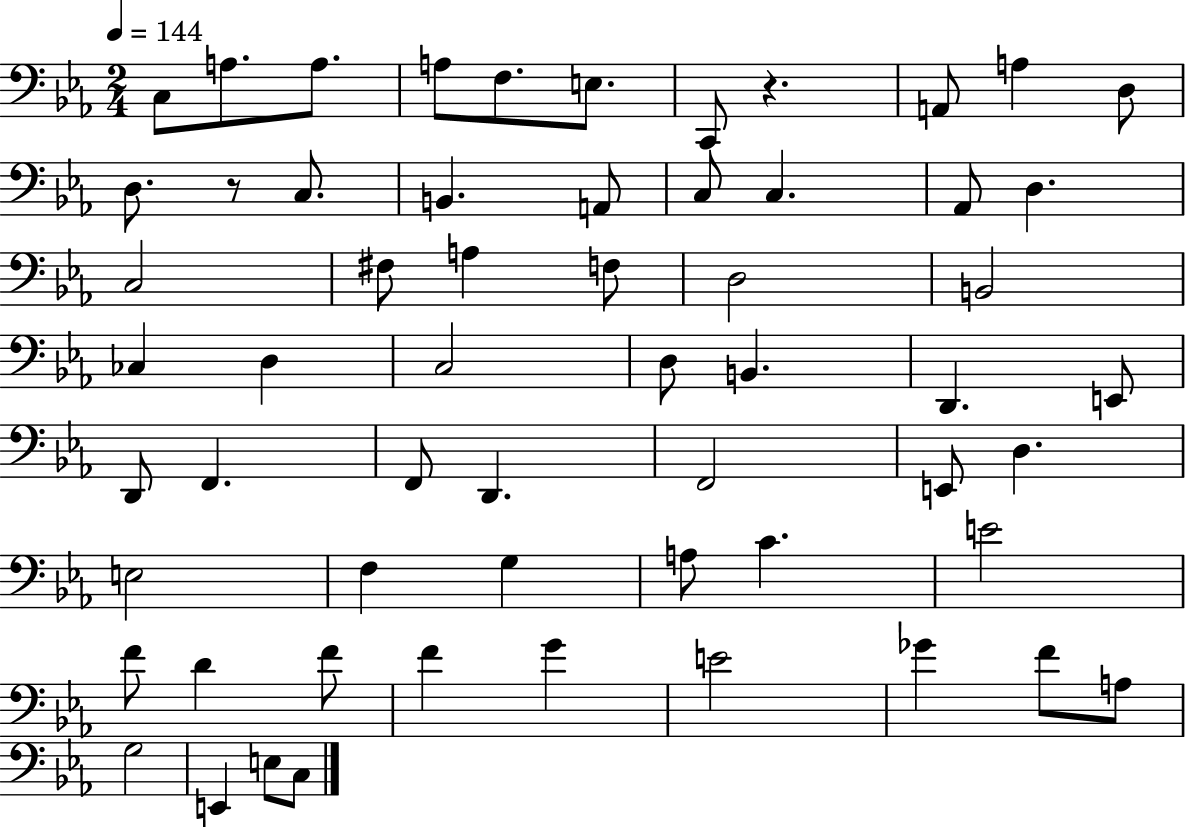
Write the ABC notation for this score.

X:1
T:
M:2/4
L:1/8
Q:1/4=144
K:Eb clef=bass
C, =A,3/2 =A,3/2 | =A, F,3/2 =E,3/2 | C,, z3 | =A,, =A,2 D, |
D,3/2 z C,3/2 | =B,,3 =A,, | C, C,3 | A,, D,3 |
C,4 | ^F, =A,2 =F, | D,4 | =B,,4 |
_C,2 D,2 | C,4 | D, =B,,3 | D,,3 =E,, |
D,, F,,3 | F,, D,,3 | F,,4 | =E,, D,3 |
=E,4 | F,2 G,2 | =A, C3 | =E4 |
F D2 F | F2 G2 | =E4 | _G2 F =A, |
G,4 | =E,,2 =E, C, |]